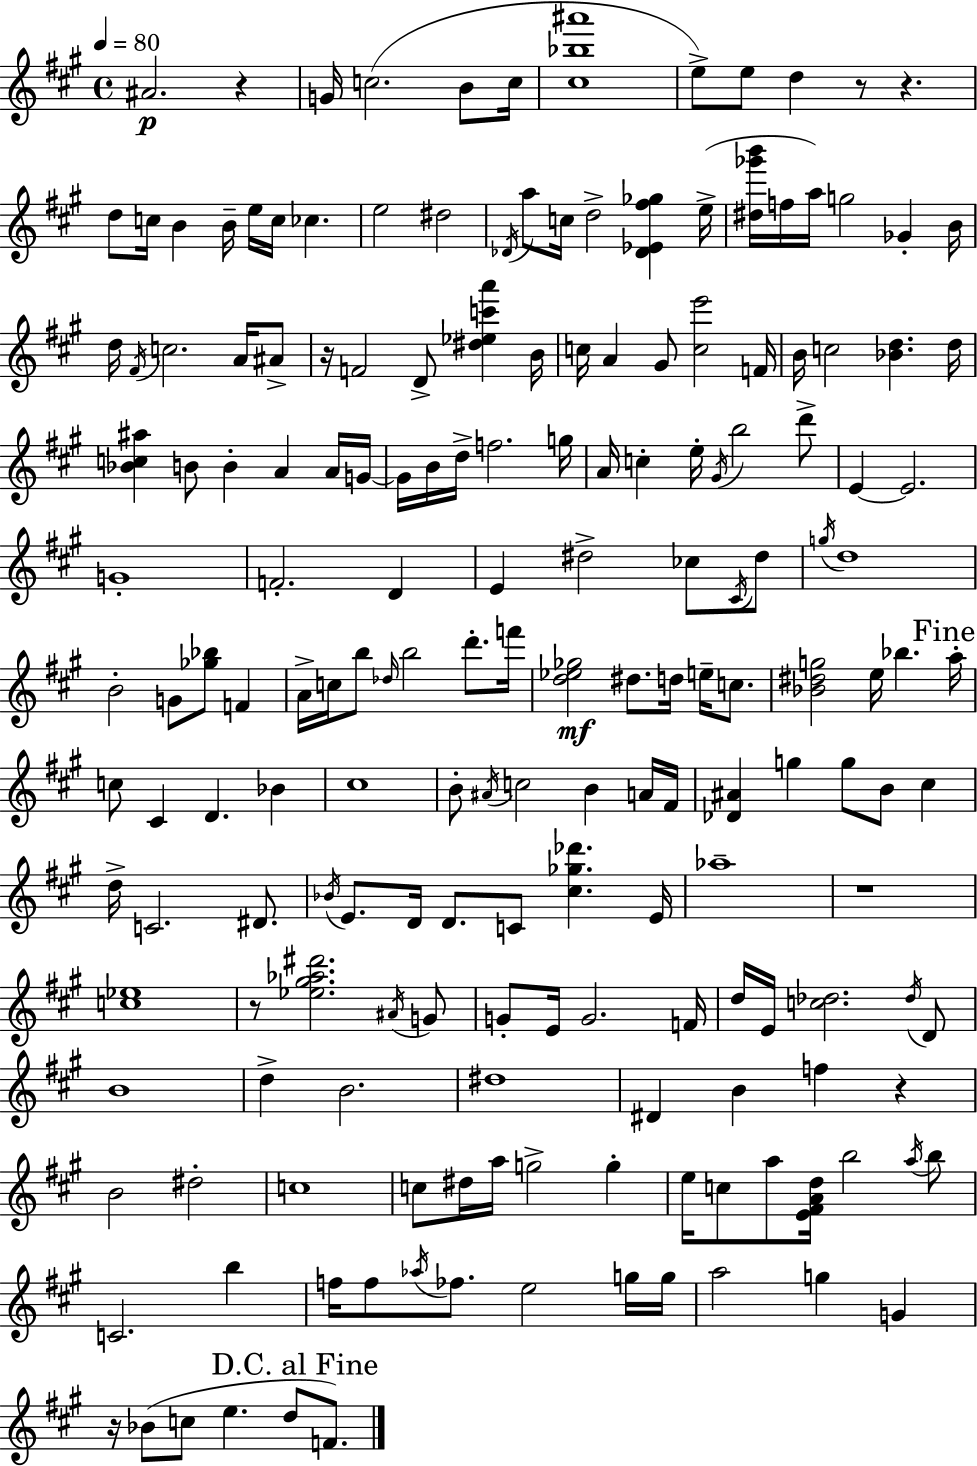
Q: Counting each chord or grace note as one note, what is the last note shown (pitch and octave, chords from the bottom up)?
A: F4